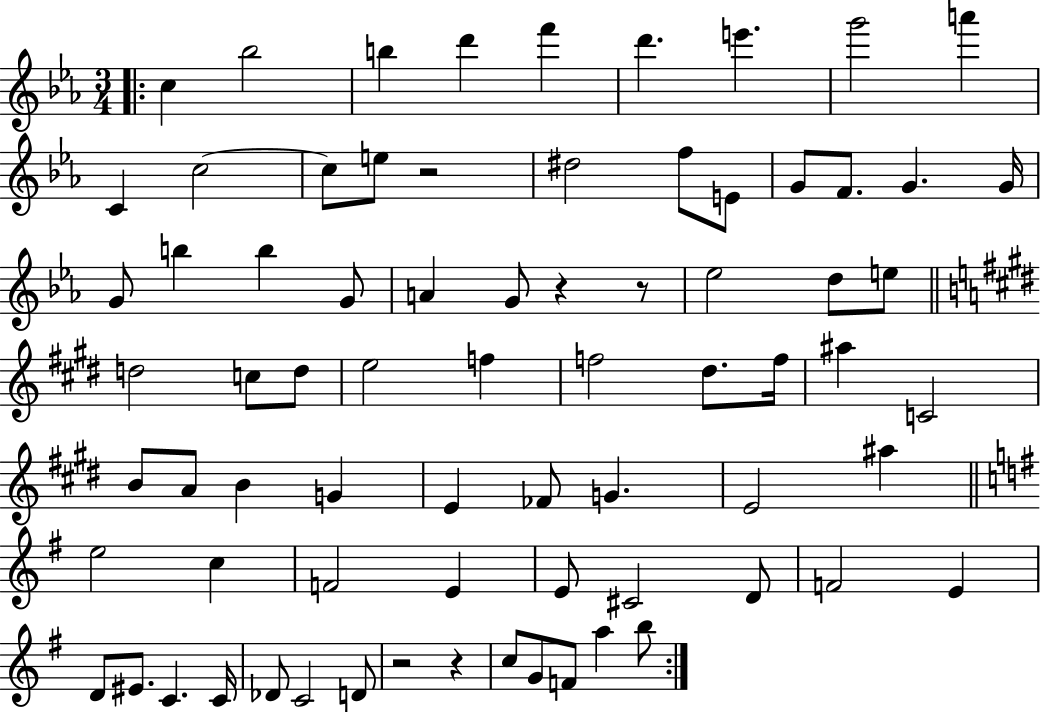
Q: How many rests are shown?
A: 5